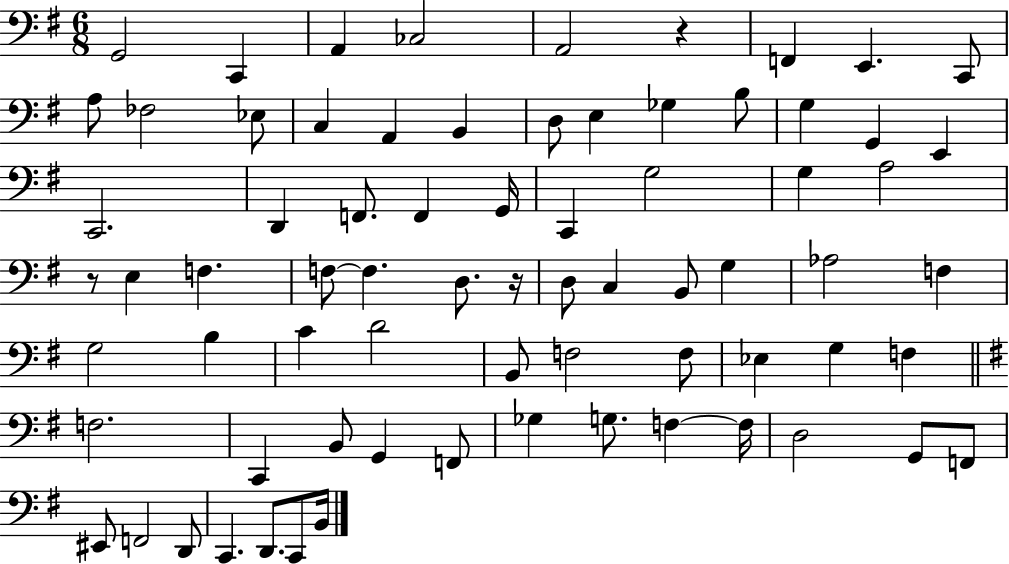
{
  \clef bass
  \numericTimeSignature
  \time 6/8
  \key g \major
  g,2 c,4 | a,4 ces2 | a,2 r4 | f,4 e,4. c,8 | \break a8 fes2 ees8 | c4 a,4 b,4 | d8 e4 ges4 b8 | g4 g,4 e,4 | \break c,2. | d,4 f,8. f,4 g,16 | c,4 g2 | g4 a2 | \break r8 e4 f4. | f8~ f4. d8. r16 | d8 c4 b,8 g4 | aes2 f4 | \break g2 b4 | c'4 d'2 | b,8 f2 f8 | ees4 g4 f4 | \break \bar "||" \break \key g \major f2. | c,4 b,8 g,4 f,8 | ges4 g8. f4~ f16 | d2 g,8 f,8 | \break eis,8 f,2 d,8 | c,4. d,8. c,8 b,16 | \bar "|."
}